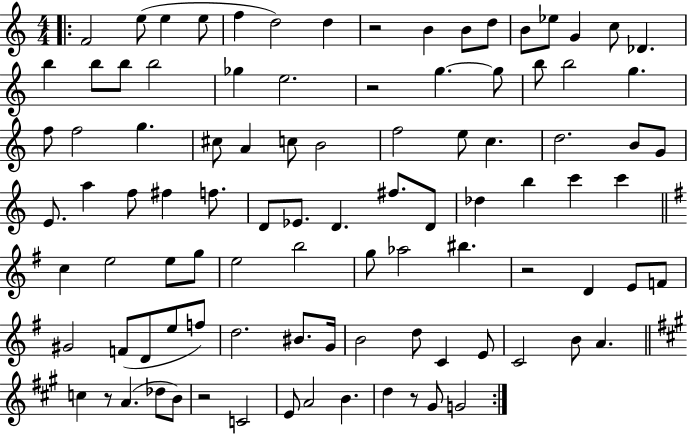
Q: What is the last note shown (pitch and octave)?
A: G4